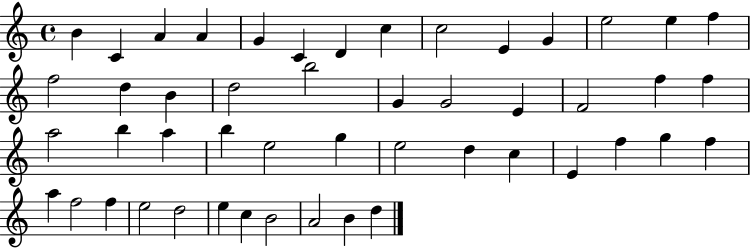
X:1
T:
M:C
L:1/8
K:C
B2 C2 A2 A2 | G2 C2 D2 c2 | c4 E2 G2 | e4 e2 f2 |
f4 d2 B2 | d4 b4 | G2 G4 E2 | F4 f2 f2 |
a4 b2 a2 | b2 e4 g2 | e4 d2 c2 | E2 f2 g2 f2 |
a2 f4 f2 | e4 d4 | e2 c2 B4 | A4 B2 d2 |]